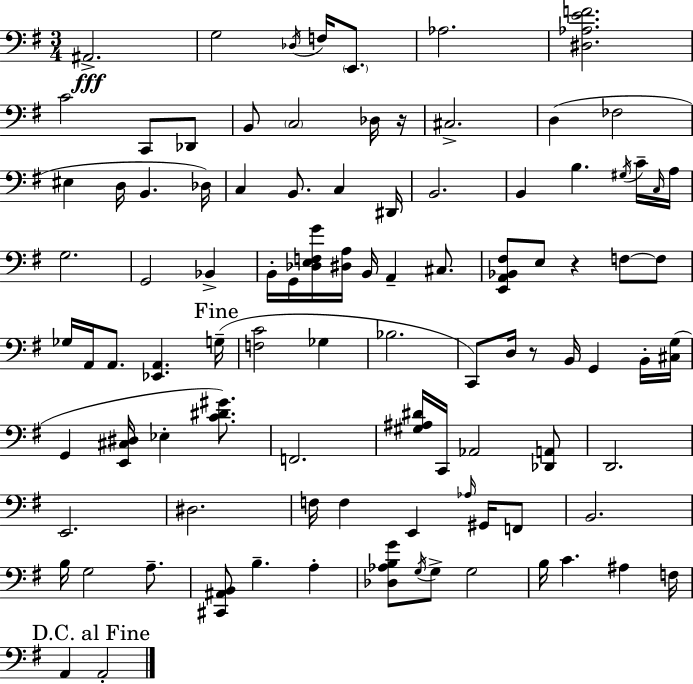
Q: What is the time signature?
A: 3/4